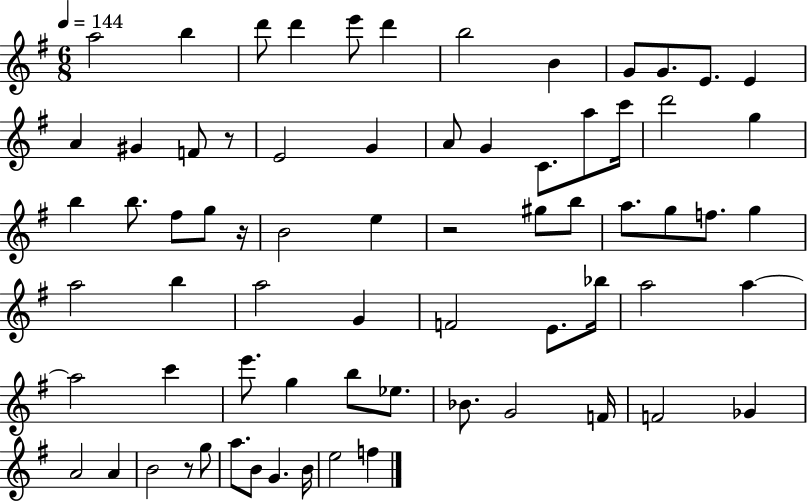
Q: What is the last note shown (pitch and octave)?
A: F5